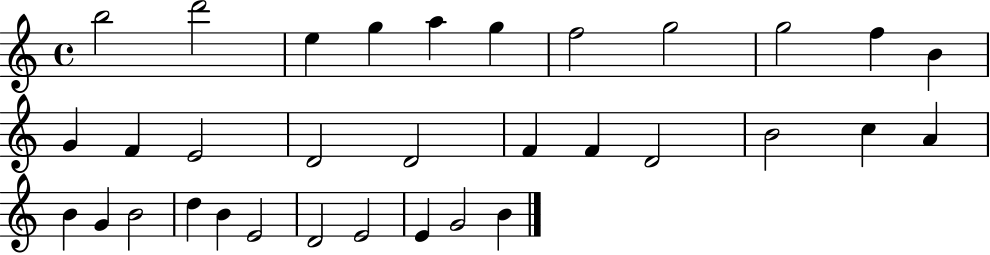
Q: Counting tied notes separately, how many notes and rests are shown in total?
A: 33